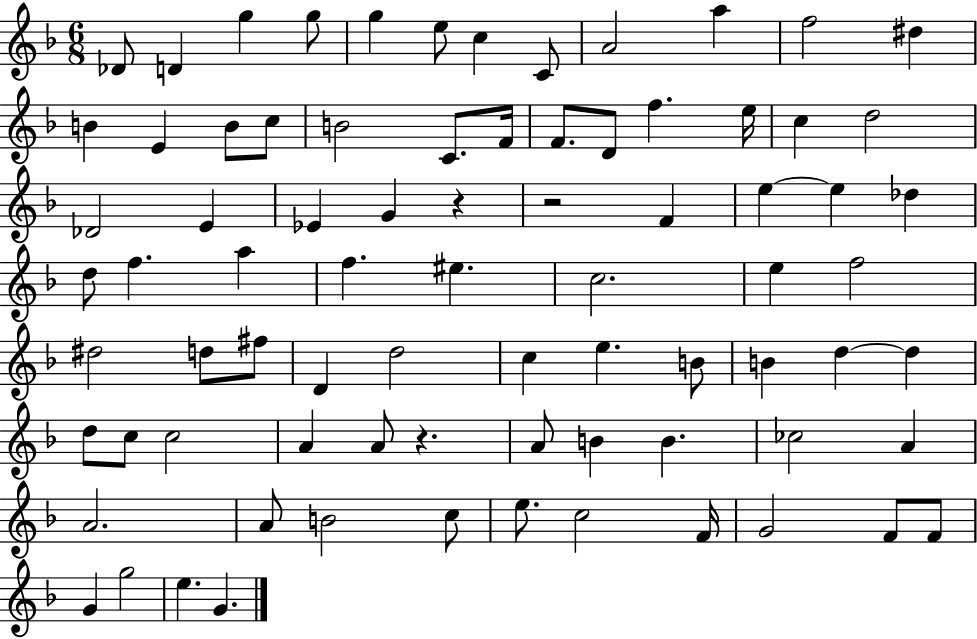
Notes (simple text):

Db4/e D4/q G5/q G5/e G5/q E5/e C5/q C4/e A4/h A5/q F5/h D#5/q B4/q E4/q B4/e C5/e B4/h C4/e. F4/s F4/e. D4/e F5/q. E5/s C5/q D5/h Db4/h E4/q Eb4/q G4/q R/q R/h F4/q E5/q E5/q Db5/q D5/e F5/q. A5/q F5/q. E#5/q. C5/h. E5/q F5/h D#5/h D5/e F#5/e D4/q D5/h C5/q E5/q. B4/e B4/q D5/q D5/q D5/e C5/e C5/h A4/q A4/e R/q. A4/e B4/q B4/q. Cb5/h A4/q A4/h. A4/e B4/h C5/e E5/e. C5/h F4/s G4/h F4/e F4/e G4/q G5/h E5/q. G4/q.